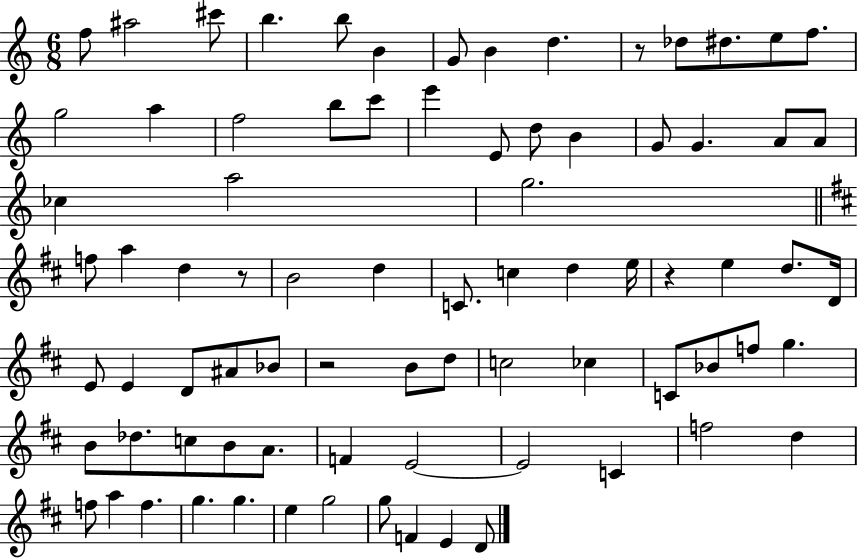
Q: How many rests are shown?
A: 4